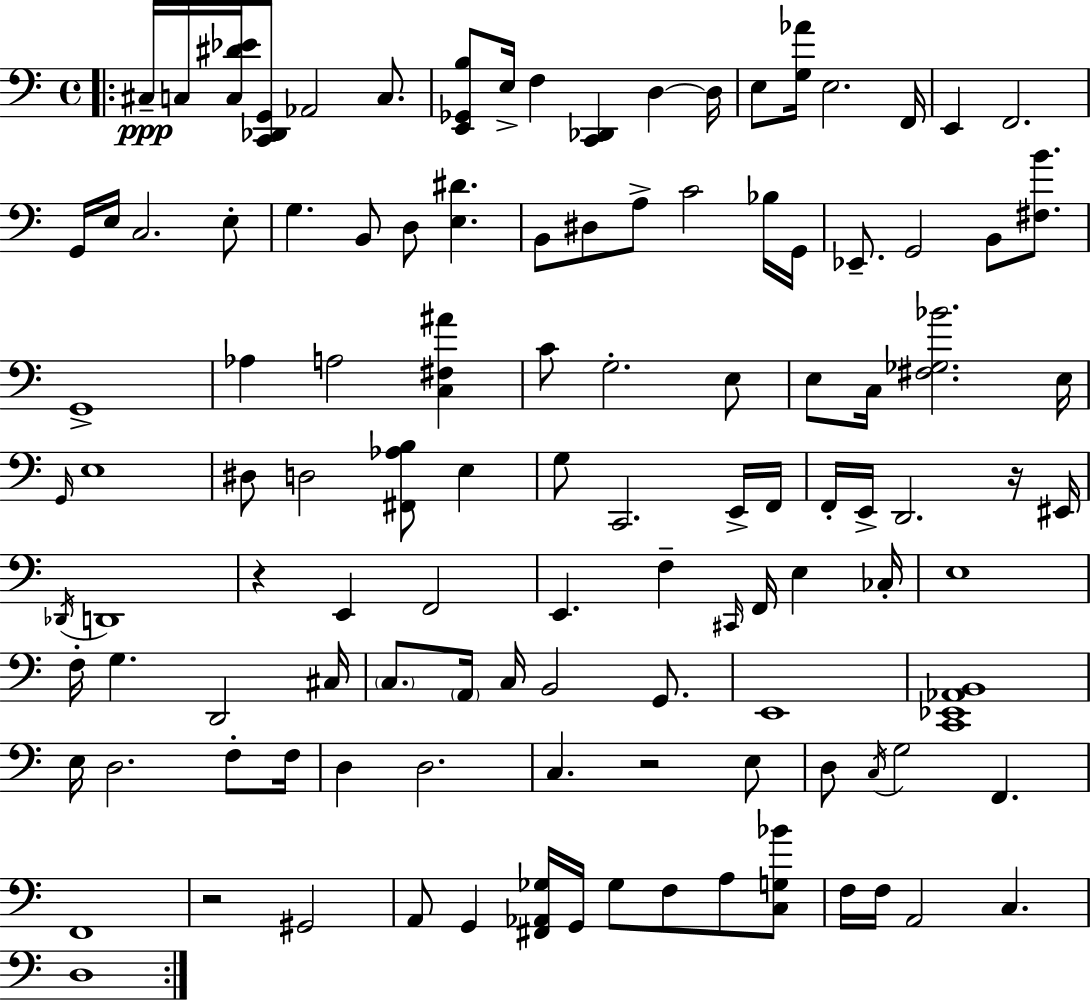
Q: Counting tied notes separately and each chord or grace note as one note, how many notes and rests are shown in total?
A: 114